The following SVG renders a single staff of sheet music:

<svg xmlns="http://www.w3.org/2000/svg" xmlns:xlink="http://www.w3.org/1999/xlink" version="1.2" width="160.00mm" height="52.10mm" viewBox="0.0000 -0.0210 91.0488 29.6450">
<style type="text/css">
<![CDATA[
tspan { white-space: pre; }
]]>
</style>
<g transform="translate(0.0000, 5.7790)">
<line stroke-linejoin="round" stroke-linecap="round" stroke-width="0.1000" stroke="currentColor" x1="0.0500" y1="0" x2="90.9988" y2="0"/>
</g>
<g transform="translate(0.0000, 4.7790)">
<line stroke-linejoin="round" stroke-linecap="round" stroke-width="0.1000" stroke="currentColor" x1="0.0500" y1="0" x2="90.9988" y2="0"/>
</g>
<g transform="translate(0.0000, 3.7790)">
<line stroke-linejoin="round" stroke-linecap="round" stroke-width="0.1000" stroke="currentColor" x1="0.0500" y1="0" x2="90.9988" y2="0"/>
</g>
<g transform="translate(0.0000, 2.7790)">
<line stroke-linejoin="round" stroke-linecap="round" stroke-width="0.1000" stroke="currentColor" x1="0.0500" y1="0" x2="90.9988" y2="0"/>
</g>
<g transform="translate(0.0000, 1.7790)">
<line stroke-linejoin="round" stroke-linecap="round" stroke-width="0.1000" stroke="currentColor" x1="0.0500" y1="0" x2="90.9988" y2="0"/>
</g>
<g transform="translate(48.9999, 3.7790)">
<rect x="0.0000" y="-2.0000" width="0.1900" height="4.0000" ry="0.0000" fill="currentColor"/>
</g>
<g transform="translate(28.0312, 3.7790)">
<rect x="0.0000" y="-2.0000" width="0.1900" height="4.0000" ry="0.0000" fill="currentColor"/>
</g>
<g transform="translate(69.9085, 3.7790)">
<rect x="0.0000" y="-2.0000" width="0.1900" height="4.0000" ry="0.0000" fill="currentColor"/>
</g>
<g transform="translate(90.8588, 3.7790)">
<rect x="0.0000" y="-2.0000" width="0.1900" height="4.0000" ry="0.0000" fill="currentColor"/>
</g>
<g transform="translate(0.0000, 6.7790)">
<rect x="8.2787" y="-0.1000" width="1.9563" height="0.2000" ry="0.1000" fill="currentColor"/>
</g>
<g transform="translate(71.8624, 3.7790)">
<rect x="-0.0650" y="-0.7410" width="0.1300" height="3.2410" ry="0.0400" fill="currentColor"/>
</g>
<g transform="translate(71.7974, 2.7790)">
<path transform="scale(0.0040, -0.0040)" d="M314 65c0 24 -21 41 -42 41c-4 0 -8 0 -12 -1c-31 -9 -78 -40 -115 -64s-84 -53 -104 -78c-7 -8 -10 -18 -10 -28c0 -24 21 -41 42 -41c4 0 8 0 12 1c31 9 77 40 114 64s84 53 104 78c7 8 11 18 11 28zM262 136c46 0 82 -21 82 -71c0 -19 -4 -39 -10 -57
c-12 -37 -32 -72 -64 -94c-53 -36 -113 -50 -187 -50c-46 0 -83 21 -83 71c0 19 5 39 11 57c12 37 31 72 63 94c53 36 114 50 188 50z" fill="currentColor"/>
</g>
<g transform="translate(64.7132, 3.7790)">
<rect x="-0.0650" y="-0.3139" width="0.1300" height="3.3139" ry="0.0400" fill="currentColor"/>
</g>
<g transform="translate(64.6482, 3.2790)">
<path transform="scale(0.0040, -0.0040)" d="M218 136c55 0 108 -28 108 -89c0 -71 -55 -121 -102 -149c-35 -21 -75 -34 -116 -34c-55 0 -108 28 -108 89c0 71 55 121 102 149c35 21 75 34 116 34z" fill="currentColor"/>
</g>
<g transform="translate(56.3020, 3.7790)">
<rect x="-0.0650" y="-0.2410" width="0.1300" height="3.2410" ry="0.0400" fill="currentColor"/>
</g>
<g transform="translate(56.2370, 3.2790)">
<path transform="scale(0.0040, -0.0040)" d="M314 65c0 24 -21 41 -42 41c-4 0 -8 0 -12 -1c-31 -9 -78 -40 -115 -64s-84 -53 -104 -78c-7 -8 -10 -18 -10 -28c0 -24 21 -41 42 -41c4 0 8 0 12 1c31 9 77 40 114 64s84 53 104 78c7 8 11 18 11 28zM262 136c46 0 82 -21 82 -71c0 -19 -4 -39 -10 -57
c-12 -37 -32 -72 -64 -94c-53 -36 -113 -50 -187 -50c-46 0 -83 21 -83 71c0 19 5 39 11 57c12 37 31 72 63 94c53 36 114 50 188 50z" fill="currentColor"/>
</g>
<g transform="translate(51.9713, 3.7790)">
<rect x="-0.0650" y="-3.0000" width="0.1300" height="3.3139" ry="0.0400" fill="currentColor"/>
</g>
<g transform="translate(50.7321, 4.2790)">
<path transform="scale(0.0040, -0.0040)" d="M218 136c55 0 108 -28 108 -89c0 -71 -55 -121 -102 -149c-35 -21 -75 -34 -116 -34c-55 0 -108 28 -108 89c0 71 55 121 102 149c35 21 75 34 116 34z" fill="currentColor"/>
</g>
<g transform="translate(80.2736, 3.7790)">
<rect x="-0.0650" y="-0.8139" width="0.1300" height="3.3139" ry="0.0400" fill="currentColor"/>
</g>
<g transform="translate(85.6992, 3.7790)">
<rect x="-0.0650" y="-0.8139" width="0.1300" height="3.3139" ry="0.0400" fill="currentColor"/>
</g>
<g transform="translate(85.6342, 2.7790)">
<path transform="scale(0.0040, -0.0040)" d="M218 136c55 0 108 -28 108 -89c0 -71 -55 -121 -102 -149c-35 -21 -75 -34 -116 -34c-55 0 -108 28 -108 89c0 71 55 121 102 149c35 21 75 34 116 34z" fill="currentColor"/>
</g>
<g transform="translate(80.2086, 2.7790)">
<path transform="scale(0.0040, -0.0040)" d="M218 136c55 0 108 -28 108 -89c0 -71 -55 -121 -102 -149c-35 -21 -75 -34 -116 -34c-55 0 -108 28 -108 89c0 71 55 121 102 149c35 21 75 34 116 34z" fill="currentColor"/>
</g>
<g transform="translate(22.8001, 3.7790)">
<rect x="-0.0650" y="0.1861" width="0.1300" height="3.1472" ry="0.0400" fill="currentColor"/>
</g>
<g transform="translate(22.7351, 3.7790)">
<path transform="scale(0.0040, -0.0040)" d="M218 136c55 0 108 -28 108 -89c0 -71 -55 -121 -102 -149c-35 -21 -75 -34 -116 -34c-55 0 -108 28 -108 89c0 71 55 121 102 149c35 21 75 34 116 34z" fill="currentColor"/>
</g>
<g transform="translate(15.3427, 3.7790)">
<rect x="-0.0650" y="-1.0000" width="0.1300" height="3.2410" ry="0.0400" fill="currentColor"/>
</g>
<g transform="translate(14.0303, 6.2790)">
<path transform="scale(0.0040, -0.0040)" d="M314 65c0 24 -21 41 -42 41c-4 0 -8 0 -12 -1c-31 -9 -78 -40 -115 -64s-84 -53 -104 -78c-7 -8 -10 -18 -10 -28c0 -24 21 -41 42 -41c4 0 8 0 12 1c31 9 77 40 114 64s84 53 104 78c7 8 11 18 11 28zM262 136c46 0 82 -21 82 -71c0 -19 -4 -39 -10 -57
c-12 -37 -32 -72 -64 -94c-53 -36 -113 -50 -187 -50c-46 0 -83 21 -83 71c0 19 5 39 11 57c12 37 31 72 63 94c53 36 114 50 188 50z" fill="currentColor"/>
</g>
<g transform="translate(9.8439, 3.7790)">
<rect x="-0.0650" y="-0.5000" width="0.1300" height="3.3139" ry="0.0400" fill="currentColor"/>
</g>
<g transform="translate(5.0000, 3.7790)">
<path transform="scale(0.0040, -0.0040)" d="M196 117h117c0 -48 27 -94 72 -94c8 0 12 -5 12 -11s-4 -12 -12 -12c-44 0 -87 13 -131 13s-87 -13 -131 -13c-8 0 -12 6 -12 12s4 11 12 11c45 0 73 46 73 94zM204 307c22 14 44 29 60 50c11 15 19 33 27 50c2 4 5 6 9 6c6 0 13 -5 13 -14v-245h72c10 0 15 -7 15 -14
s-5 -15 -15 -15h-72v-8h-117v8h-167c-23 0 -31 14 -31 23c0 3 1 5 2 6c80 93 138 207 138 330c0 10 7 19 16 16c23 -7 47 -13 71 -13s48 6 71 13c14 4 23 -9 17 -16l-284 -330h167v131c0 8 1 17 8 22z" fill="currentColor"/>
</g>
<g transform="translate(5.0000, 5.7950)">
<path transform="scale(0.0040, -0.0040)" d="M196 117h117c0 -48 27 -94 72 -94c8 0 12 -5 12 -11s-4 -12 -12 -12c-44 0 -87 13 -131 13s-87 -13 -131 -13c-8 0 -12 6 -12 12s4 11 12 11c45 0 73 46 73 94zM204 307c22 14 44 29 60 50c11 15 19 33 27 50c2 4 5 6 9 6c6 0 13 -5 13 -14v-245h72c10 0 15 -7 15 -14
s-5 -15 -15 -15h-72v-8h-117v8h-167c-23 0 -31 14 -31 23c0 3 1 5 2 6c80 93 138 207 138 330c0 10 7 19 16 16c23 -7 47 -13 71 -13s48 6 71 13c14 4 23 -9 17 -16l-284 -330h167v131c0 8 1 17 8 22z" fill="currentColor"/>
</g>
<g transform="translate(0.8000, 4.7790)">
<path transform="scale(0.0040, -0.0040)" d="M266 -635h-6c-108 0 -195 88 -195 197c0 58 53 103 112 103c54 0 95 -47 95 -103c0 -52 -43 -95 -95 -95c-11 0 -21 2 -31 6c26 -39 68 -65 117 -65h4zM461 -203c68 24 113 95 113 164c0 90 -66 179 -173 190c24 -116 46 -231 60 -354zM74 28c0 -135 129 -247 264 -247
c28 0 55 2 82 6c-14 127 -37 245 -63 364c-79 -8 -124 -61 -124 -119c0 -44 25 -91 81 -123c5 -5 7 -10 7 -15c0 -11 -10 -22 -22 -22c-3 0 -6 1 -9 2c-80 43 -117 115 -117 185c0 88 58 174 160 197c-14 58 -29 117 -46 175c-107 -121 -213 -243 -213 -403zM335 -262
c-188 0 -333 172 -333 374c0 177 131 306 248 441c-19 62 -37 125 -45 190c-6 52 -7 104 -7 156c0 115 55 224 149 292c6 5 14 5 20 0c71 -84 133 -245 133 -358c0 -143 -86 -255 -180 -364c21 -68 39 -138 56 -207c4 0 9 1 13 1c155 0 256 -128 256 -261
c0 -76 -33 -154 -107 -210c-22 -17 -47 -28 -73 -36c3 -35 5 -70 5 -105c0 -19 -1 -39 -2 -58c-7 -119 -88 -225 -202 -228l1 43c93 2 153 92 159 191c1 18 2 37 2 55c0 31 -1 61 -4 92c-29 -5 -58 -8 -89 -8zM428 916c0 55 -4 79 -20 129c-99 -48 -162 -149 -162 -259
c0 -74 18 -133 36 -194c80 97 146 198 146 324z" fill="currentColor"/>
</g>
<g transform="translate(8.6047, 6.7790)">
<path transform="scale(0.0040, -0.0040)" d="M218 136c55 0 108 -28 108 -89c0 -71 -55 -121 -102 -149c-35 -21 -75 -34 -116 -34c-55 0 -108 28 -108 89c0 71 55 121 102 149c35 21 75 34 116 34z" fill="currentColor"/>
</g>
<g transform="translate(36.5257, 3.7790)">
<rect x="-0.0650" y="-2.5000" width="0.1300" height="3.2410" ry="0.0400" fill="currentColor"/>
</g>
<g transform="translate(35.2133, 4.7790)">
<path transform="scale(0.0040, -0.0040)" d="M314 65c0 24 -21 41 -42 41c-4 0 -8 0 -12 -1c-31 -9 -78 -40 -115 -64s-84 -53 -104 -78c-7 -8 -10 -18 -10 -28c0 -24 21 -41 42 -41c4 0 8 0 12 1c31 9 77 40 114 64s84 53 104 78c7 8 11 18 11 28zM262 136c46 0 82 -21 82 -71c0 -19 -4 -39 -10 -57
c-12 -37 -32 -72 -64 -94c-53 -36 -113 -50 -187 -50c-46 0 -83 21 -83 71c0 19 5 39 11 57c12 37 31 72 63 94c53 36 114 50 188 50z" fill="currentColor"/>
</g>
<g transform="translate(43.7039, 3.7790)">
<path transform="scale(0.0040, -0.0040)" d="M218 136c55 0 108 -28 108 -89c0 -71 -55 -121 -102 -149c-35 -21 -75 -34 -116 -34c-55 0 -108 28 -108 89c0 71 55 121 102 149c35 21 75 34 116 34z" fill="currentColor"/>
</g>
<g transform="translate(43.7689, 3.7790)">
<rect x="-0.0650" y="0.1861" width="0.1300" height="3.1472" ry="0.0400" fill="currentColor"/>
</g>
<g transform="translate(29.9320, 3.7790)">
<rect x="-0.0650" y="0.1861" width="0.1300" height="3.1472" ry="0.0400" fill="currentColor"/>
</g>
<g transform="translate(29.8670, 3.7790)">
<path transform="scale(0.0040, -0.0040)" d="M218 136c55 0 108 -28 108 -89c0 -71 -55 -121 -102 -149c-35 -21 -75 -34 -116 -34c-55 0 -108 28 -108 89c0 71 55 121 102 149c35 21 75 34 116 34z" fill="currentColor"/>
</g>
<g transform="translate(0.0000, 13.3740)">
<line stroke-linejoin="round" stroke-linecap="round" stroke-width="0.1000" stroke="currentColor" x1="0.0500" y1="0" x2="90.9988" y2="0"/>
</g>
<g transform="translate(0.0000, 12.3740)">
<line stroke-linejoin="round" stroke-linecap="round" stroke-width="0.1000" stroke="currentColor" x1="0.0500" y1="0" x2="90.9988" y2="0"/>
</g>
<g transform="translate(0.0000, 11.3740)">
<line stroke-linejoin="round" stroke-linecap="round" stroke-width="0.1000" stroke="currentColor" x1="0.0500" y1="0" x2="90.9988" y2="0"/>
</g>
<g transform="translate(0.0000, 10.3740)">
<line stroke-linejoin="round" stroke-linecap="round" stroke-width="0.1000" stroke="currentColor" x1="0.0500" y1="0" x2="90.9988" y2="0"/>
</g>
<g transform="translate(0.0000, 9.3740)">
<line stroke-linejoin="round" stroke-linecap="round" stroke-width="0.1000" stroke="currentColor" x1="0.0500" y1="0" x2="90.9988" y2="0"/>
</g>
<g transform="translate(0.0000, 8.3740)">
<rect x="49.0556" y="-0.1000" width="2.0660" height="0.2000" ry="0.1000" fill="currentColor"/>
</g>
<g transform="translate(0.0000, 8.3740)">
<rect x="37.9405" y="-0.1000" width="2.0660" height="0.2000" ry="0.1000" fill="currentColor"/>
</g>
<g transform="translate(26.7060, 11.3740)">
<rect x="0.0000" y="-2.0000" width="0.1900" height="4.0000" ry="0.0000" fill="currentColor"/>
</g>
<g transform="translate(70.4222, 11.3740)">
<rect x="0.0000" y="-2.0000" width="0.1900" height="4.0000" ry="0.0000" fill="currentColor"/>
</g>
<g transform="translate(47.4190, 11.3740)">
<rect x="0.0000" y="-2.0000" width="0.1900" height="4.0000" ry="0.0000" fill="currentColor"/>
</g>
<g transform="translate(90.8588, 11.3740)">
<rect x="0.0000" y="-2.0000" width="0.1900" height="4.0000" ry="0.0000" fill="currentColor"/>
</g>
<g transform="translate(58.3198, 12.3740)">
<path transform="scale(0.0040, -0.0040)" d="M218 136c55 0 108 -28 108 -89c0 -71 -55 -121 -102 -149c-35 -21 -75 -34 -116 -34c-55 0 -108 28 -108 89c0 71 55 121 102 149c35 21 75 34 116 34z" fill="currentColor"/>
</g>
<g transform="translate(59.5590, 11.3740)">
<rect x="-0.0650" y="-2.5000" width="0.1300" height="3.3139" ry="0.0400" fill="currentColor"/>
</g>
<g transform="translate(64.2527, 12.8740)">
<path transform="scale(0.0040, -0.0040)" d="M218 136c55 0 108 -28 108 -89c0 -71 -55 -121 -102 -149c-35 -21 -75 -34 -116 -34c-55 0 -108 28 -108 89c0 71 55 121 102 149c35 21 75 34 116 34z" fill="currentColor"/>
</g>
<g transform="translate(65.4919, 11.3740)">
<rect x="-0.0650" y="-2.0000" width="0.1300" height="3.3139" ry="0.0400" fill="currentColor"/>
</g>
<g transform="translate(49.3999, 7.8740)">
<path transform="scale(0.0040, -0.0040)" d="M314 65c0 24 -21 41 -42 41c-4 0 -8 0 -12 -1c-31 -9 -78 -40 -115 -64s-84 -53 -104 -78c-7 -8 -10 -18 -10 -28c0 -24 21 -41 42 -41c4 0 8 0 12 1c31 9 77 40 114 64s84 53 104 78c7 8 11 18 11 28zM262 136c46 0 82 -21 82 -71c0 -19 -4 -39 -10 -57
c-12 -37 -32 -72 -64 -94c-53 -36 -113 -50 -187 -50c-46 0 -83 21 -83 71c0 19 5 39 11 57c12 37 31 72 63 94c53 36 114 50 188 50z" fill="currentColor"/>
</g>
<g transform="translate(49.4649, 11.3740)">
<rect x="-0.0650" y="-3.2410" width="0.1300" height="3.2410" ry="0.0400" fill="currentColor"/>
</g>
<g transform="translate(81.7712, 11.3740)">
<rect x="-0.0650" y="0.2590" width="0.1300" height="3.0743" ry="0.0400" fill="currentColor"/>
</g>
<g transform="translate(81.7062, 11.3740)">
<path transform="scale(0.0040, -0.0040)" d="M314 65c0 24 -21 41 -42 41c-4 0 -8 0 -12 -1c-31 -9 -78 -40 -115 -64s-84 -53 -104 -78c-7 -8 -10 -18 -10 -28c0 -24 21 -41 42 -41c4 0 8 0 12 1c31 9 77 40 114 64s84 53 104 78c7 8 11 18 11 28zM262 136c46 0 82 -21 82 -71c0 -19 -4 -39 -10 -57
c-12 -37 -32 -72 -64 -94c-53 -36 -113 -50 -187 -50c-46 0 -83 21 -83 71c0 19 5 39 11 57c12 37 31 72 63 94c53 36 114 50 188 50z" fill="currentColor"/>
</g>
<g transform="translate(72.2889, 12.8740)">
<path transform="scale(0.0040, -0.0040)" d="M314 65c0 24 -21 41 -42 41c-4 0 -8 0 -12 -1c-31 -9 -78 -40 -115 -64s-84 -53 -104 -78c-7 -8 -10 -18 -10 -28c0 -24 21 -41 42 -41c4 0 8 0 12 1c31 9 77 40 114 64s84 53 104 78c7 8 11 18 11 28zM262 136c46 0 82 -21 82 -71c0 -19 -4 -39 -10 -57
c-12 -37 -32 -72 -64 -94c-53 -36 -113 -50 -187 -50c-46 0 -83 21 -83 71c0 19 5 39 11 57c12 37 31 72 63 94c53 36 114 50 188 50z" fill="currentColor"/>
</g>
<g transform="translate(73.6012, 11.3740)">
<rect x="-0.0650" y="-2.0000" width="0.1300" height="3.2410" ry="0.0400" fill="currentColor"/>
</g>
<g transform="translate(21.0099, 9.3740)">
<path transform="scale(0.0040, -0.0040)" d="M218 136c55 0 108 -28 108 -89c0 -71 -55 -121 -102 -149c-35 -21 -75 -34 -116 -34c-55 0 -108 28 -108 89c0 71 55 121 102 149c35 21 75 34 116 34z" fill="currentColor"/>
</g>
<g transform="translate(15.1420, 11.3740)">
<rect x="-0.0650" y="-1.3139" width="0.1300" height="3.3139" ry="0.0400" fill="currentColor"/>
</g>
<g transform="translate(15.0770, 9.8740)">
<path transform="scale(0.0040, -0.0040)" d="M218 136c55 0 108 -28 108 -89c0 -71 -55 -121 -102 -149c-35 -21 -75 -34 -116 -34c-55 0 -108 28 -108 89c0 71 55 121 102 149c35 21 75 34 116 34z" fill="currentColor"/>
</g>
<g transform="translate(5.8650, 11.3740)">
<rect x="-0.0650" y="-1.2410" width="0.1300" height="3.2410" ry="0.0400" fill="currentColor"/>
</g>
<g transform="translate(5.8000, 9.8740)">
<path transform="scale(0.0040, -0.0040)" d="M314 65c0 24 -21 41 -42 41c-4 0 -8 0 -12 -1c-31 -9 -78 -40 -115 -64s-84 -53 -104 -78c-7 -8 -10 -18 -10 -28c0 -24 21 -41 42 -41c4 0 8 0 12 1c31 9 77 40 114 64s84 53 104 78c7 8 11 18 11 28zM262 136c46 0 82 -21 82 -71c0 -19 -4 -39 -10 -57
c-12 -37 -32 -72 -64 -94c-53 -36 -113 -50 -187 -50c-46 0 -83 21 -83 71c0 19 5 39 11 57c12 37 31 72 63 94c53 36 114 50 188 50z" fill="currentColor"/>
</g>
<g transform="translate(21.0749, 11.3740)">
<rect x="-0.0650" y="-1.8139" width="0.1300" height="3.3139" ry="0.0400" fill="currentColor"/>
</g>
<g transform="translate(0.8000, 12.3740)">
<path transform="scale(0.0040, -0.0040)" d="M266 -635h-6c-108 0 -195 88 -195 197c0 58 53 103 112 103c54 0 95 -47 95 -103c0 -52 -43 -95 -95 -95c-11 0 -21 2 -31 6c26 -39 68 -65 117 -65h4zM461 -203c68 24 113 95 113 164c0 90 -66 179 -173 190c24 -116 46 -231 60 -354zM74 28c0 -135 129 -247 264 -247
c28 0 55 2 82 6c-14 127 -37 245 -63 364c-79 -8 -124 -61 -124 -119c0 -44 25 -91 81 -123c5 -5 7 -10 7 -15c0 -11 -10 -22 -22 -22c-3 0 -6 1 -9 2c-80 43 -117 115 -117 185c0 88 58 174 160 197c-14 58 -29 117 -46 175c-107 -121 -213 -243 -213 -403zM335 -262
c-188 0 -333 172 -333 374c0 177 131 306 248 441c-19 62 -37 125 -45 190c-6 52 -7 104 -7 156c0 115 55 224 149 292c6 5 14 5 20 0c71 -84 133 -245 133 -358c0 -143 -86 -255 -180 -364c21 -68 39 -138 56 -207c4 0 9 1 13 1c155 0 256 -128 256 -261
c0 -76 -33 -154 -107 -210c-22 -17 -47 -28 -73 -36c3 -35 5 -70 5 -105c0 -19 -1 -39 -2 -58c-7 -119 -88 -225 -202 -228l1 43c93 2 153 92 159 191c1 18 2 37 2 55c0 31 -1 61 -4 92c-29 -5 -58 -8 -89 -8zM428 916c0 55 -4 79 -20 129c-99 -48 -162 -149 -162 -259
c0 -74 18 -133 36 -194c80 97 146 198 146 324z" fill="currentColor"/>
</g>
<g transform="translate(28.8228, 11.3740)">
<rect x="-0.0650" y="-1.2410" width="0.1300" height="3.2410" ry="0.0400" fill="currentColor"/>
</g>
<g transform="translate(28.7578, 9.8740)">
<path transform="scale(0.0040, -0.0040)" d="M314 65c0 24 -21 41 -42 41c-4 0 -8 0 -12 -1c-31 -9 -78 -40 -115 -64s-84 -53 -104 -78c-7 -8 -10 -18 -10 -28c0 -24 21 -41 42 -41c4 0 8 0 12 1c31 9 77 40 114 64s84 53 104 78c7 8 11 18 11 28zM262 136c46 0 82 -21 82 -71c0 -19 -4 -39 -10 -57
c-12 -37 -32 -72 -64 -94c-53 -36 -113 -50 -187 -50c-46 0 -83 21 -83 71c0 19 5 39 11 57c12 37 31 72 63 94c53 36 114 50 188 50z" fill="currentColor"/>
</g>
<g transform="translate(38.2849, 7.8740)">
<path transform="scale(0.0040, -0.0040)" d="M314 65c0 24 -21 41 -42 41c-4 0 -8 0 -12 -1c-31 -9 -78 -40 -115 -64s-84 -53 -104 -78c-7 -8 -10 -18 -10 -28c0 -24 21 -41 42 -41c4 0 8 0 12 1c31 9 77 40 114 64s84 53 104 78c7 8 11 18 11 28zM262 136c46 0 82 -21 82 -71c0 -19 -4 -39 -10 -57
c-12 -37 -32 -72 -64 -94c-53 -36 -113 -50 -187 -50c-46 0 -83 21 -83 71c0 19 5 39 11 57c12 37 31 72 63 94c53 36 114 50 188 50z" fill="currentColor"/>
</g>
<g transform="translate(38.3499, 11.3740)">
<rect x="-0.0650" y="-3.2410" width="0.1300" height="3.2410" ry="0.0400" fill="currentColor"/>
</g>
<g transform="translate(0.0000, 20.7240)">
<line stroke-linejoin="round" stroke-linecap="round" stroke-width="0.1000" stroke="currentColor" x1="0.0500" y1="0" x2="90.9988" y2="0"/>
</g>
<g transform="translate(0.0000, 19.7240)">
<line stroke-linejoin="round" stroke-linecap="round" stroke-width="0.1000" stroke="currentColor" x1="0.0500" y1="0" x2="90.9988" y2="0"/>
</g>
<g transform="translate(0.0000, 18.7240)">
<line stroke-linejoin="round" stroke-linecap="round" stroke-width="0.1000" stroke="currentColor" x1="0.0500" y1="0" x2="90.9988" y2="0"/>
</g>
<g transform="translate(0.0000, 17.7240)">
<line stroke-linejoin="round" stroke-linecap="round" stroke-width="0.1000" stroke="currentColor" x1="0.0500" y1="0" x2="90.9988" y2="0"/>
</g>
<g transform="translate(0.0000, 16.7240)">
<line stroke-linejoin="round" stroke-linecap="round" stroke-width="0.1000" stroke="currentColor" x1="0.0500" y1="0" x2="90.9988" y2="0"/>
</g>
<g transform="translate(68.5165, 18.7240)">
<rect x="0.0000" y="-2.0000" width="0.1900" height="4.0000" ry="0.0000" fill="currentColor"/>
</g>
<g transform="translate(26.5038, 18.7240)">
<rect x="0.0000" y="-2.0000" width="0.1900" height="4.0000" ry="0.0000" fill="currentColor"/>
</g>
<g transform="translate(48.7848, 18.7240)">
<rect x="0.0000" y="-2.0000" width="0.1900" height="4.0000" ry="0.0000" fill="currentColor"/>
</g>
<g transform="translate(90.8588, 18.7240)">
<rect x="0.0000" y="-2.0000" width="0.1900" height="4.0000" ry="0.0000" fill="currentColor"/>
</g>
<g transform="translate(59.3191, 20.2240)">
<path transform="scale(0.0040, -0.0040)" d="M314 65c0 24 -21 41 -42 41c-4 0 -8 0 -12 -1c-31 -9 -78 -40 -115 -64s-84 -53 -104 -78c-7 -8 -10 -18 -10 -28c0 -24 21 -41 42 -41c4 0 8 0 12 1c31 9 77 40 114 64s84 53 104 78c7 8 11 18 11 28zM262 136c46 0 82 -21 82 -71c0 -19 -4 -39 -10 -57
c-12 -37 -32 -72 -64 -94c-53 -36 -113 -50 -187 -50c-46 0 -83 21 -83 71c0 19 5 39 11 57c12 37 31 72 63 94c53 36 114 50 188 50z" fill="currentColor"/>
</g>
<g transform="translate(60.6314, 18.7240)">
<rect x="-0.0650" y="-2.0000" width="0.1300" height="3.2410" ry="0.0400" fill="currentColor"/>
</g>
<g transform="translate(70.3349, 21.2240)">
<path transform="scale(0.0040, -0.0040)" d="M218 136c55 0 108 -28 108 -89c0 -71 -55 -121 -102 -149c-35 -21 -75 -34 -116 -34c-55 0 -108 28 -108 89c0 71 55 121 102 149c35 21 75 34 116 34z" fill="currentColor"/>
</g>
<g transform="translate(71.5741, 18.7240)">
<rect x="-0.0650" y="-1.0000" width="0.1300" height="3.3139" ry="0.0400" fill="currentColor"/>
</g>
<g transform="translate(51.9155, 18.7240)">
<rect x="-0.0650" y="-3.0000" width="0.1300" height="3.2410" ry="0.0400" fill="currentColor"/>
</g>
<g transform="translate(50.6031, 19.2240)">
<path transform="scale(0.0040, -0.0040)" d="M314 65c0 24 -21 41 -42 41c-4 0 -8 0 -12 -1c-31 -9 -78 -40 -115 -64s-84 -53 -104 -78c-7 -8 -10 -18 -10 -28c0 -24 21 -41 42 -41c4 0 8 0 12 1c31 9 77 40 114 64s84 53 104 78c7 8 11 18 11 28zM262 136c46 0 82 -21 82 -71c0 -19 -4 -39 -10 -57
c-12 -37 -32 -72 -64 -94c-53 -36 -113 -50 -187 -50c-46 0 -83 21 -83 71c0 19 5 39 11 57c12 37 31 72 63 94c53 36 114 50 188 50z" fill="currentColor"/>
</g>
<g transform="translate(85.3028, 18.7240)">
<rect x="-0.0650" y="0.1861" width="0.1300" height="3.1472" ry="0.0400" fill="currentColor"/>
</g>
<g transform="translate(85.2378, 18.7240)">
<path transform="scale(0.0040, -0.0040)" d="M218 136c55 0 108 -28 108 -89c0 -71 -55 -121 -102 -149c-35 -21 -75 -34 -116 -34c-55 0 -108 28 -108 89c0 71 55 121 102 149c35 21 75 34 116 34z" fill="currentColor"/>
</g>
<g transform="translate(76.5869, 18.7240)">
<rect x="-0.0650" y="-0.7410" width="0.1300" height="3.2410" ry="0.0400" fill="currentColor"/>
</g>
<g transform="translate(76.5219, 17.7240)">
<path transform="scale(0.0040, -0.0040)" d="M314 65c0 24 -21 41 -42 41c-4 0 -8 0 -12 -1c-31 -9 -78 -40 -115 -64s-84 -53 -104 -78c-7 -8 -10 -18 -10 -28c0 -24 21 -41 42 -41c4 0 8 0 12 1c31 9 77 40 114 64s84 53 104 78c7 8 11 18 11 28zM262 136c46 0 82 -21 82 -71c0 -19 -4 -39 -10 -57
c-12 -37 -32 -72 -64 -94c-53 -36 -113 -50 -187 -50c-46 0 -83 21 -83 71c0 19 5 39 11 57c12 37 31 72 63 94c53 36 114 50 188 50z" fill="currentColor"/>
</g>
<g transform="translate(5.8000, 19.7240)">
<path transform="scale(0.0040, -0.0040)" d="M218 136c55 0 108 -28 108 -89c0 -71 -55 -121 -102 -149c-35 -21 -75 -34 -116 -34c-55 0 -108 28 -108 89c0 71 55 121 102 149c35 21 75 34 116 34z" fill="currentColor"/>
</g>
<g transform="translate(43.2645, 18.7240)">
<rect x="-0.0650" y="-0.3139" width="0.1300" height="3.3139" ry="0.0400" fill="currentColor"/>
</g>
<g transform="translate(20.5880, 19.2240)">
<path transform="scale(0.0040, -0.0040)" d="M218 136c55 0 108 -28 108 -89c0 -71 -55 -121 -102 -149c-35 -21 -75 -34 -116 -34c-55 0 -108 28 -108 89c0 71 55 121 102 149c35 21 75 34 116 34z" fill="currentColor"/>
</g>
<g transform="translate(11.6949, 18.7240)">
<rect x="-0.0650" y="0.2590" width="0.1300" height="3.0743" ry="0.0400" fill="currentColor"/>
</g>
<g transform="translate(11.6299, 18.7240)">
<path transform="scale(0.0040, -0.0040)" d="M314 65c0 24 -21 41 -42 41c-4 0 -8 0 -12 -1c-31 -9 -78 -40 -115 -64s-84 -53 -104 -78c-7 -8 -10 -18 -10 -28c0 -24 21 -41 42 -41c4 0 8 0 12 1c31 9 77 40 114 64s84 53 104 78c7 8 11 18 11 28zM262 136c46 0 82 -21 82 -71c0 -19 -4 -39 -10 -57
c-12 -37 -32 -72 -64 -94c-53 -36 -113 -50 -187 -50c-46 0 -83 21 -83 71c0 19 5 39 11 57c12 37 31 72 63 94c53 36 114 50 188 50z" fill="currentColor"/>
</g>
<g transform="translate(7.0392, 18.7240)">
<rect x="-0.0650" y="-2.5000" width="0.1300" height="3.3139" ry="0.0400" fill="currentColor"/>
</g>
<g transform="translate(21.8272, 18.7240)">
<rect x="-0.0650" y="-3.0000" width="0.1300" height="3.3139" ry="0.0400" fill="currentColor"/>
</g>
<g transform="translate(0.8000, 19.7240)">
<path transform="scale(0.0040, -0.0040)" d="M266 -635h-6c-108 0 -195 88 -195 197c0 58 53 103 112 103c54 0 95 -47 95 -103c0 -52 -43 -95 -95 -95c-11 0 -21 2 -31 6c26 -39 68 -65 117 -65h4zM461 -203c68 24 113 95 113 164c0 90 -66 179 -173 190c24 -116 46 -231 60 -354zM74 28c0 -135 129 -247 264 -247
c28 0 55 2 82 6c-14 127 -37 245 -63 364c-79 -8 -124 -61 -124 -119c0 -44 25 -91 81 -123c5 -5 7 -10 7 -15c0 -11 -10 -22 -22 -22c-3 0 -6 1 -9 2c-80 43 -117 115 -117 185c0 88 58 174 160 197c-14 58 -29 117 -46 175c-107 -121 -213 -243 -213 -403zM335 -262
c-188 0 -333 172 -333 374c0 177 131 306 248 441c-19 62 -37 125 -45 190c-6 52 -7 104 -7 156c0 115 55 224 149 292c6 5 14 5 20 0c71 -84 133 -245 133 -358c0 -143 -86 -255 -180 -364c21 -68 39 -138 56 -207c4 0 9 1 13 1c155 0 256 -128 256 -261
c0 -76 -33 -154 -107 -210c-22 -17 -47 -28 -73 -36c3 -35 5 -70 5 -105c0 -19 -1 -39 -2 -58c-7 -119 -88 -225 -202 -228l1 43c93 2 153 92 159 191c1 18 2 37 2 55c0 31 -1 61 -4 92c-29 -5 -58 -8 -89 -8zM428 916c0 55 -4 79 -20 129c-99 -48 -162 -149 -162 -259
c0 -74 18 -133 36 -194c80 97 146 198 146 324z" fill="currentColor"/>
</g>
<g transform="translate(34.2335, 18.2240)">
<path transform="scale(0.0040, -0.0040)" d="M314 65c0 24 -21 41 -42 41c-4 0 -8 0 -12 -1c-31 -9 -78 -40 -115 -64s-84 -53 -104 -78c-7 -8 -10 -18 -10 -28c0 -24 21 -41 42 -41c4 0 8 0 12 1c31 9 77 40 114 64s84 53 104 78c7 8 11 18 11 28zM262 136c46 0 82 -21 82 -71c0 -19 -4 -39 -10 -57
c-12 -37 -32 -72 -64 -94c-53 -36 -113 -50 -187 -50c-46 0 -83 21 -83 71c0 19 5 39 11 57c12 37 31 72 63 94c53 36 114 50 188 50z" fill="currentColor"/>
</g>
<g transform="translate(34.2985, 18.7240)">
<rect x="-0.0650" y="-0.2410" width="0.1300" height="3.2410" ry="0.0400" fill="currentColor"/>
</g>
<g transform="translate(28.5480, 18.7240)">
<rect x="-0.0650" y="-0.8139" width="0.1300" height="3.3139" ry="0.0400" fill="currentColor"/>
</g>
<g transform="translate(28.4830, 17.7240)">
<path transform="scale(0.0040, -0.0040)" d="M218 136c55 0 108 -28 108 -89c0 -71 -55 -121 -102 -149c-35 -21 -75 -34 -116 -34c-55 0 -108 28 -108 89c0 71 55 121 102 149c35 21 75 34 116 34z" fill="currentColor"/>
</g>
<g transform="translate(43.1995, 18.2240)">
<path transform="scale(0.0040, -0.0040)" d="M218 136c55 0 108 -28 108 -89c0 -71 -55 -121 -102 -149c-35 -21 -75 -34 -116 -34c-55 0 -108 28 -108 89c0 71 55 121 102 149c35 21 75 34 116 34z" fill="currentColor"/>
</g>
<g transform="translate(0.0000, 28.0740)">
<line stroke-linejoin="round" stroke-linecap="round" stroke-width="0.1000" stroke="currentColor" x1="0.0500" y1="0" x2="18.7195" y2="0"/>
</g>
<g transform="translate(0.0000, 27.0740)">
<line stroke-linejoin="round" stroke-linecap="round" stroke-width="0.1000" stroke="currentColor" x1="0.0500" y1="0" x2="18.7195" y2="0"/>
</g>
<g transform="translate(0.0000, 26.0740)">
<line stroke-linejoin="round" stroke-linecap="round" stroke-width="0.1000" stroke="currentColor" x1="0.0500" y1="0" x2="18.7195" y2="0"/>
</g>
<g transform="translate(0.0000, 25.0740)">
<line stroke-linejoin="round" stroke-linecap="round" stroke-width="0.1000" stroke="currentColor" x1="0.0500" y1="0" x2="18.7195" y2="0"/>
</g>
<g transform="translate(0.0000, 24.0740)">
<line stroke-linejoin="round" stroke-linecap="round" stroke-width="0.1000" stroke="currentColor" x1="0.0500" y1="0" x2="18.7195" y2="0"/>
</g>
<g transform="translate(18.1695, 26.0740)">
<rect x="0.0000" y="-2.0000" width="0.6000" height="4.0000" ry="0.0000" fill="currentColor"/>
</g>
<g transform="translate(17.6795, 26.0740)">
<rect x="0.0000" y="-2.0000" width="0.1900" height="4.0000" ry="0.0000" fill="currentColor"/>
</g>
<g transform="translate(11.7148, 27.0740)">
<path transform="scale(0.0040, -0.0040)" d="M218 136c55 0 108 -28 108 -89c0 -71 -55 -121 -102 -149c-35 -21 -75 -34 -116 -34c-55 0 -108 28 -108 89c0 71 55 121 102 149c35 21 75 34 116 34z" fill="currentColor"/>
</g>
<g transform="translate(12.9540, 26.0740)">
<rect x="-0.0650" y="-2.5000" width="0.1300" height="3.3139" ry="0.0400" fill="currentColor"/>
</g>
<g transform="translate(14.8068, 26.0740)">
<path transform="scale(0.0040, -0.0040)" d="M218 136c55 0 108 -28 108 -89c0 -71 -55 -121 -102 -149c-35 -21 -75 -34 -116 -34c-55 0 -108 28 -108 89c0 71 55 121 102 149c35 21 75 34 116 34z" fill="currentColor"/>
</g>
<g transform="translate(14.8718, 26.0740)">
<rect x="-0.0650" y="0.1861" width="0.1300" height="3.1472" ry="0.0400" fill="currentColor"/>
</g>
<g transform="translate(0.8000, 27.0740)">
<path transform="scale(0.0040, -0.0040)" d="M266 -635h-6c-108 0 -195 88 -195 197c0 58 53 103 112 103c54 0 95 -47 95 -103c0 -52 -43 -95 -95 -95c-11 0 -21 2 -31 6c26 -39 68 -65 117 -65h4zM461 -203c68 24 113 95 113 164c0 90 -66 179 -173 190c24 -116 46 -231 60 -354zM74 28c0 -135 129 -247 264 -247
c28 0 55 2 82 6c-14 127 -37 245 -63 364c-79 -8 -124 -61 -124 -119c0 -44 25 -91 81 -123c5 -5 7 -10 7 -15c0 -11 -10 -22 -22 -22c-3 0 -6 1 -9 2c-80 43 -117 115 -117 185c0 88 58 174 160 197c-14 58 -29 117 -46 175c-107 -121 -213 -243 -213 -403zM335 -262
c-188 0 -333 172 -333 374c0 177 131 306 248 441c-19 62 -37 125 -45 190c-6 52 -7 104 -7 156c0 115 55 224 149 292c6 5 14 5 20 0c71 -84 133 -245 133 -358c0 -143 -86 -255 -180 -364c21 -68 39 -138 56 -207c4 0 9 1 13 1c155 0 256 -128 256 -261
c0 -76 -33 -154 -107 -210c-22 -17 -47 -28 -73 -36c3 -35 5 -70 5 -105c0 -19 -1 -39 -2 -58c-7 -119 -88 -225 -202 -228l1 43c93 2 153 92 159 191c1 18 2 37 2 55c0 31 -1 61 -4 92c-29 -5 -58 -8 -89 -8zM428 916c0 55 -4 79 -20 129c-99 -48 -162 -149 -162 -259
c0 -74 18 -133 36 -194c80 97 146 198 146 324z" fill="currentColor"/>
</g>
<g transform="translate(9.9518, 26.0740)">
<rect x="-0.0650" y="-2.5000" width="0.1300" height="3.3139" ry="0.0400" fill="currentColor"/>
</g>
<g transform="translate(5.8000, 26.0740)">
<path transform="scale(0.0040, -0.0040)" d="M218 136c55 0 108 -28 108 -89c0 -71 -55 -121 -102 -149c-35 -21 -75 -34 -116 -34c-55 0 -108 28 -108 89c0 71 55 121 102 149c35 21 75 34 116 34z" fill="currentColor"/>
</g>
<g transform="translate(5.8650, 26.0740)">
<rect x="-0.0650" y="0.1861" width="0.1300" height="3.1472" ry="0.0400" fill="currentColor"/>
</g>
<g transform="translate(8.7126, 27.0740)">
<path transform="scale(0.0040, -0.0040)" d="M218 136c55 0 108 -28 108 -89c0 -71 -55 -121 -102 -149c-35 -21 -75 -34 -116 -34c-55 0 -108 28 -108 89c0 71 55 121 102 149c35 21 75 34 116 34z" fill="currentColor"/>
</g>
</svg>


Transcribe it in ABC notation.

X:1
T:
M:4/4
L:1/8
K:C
C2 D4 B2 | B2 G4 B2 | A2 c4 c2 | d4 d2 d2 |
e4 e2 f2 | e4 b4 | b4 G2 F2 | F4 B4 |
G2 B4 A2 | d2 c4 c2 | A4 F4 | D2 d4 B2 |
B2 G2 G2 B2 |]